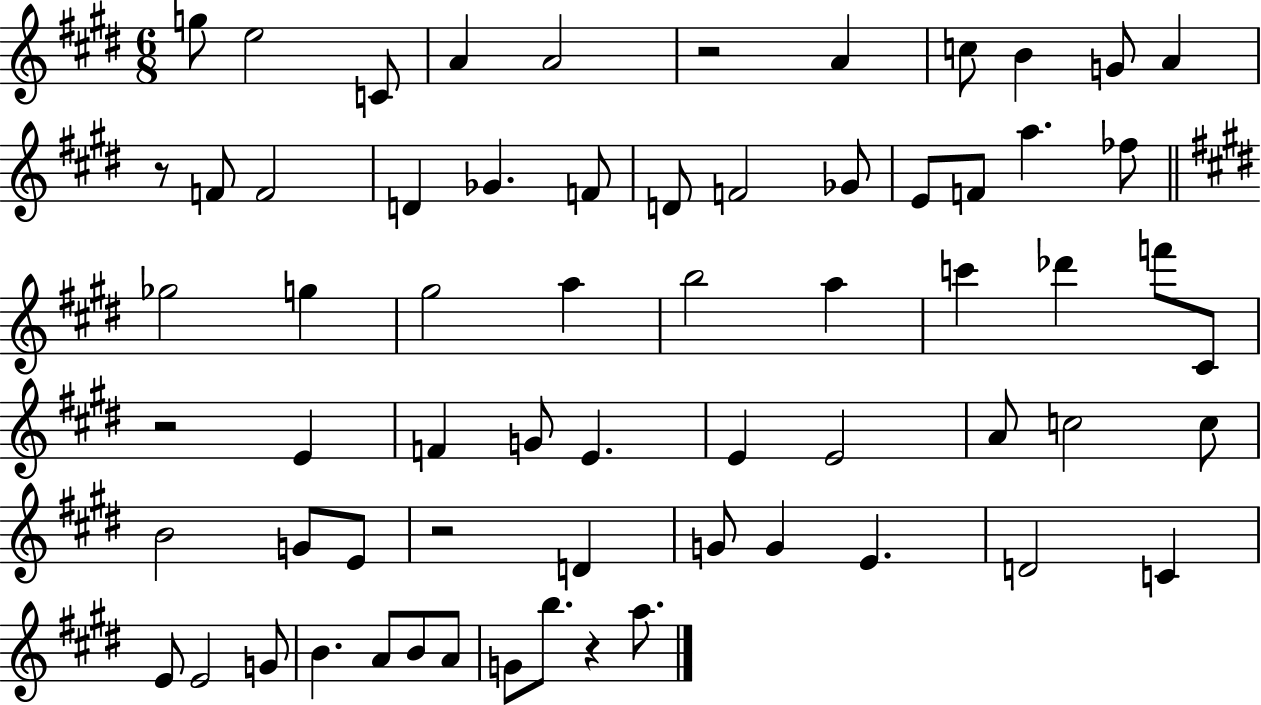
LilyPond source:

{
  \clef treble
  \numericTimeSignature
  \time 6/8
  \key e \major
  g''8 e''2 c'8 | a'4 a'2 | r2 a'4 | c''8 b'4 g'8 a'4 | \break r8 f'8 f'2 | d'4 ges'4. f'8 | d'8 f'2 ges'8 | e'8 f'8 a''4. fes''8 | \break \bar "||" \break \key e \major ges''2 g''4 | gis''2 a''4 | b''2 a''4 | c'''4 des'''4 f'''8 cis'8 | \break r2 e'4 | f'4 g'8 e'4. | e'4 e'2 | a'8 c''2 c''8 | \break b'2 g'8 e'8 | r2 d'4 | g'8 g'4 e'4. | d'2 c'4 | \break e'8 e'2 g'8 | b'4. a'8 b'8 a'8 | g'8 b''8. r4 a''8. | \bar "|."
}